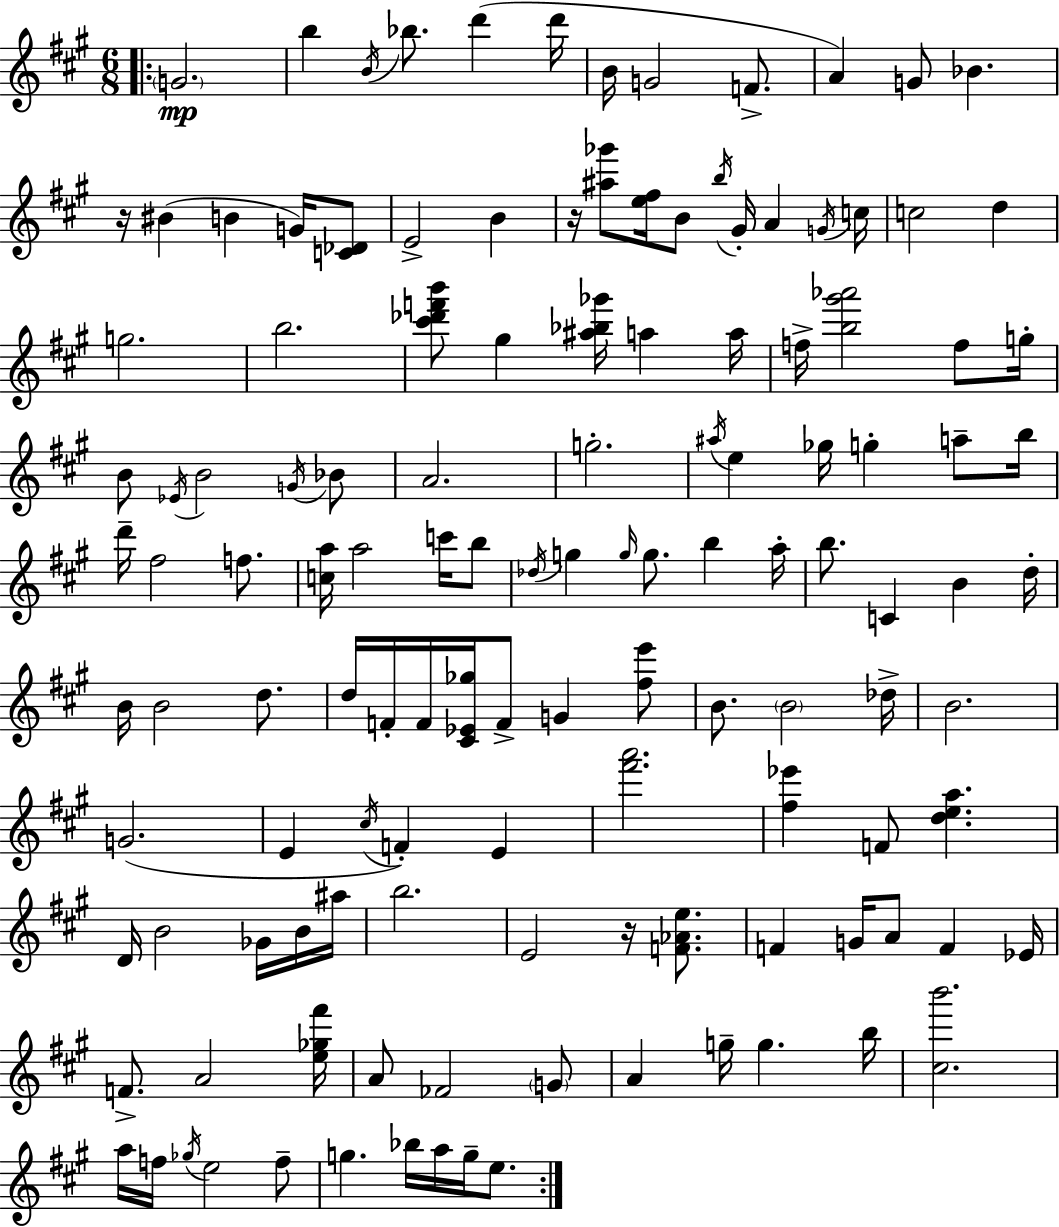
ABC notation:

X:1
T:
M:6/8
L:1/8
K:A
|: !mp!=G6 | b2 {/B/2} _b3/2 (d'2 d'/2 | B/2 =G4 !accent!=F3/2 | A2) =G _B3 |
z/2 (^B2 =B2 =G/2) [=C_D] | !accent!E4 B2 | z/2 [^a_g'] [ef]/2 B {/b/2} .^G/2 =A2 {/=G/2} =c/2 | =c4 d2 |
=g6 | b6 | [c'_d'=f'b'] g2 [^a_b_g']/2 =a2 =a/2 | !accent!=f/2 [bg'_a']4 =f .=g/2 |
B {/_E/2} B4 {/=G/2} _B | A6 | .=g6 | {/^a/2} e2 _g/2 .=g2 !tenuto!=a b/2 |
!tenuto!d'/2 f4 =f3/2 | [=ca]/2 a4 =c'/2 b | {/_d/2} =g2 {=g/2} =g3/2 b2 .a/2 | b3/2 =C2 B2 .d/2 |
B/2 B4 d3/2 | d/2 .=F/2 =F/2 [C_E_g]/2 !accent!=F =G2 [^f=e'] | B3/2 B4 !accent!_d/2 | B6 |
(=G6 | E2 {/c/2} .=F2) E2 | [f'a']6 | [f_e']2 =F [d=ea]3 |
D/2 B4 _G/2 B/2 ^a/2 | b6 | E4 z/2 [=F_Ae]3/2 | =F2 =G/2 A =F2 _E/2 |
!accent!=F3/2 A4 [e_g^f']/2 | A _F4 =G | A2 !tenuto!=g/2 =g3 b/2 | [cb']6 |
a/2 =f/2 {/_g/2} e4 !tenuto!=f | =g3 _b/2 a/2 !tenuto!=g/2 e3/2 :|